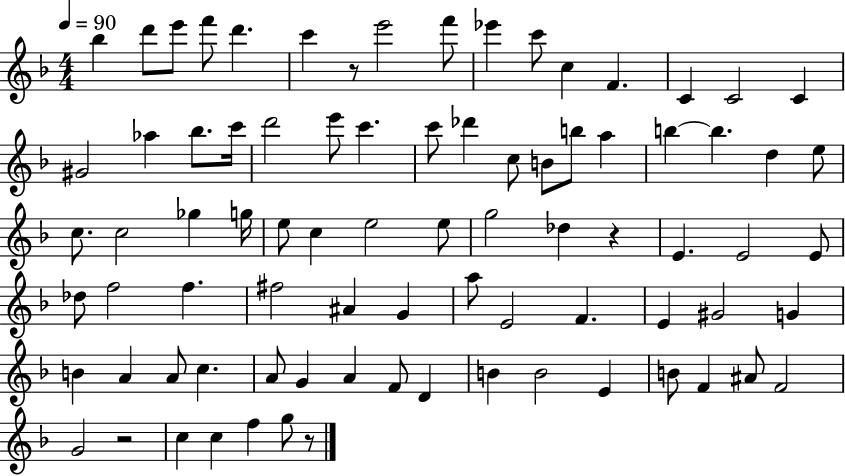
Bb5/q D6/e E6/e F6/e D6/q. C6/q R/e E6/h F6/e Eb6/q C6/e C5/q F4/q. C4/q C4/h C4/q G#4/h Ab5/q Bb5/e. C6/s D6/h E6/e C6/q. C6/e Db6/q C5/e B4/e B5/e A5/q B5/q B5/q. D5/q E5/e C5/e. C5/h Gb5/q G5/s E5/e C5/q E5/h E5/e G5/h Db5/q R/q E4/q. E4/h E4/e Db5/e F5/h F5/q. F#5/h A#4/q G4/q A5/e E4/h F4/q. E4/q G#4/h G4/q B4/q A4/q A4/e C5/q. A4/e G4/q A4/q F4/e D4/q B4/q B4/h E4/q B4/e F4/q A#4/e F4/h G4/h R/h C5/q C5/q F5/q G5/e R/e